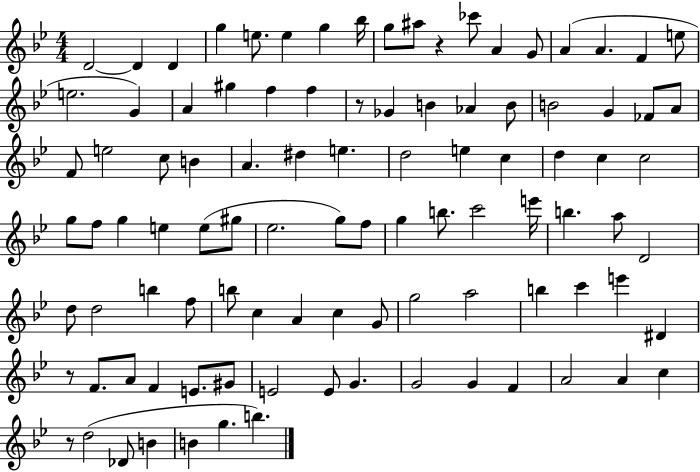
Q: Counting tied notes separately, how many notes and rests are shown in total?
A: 99